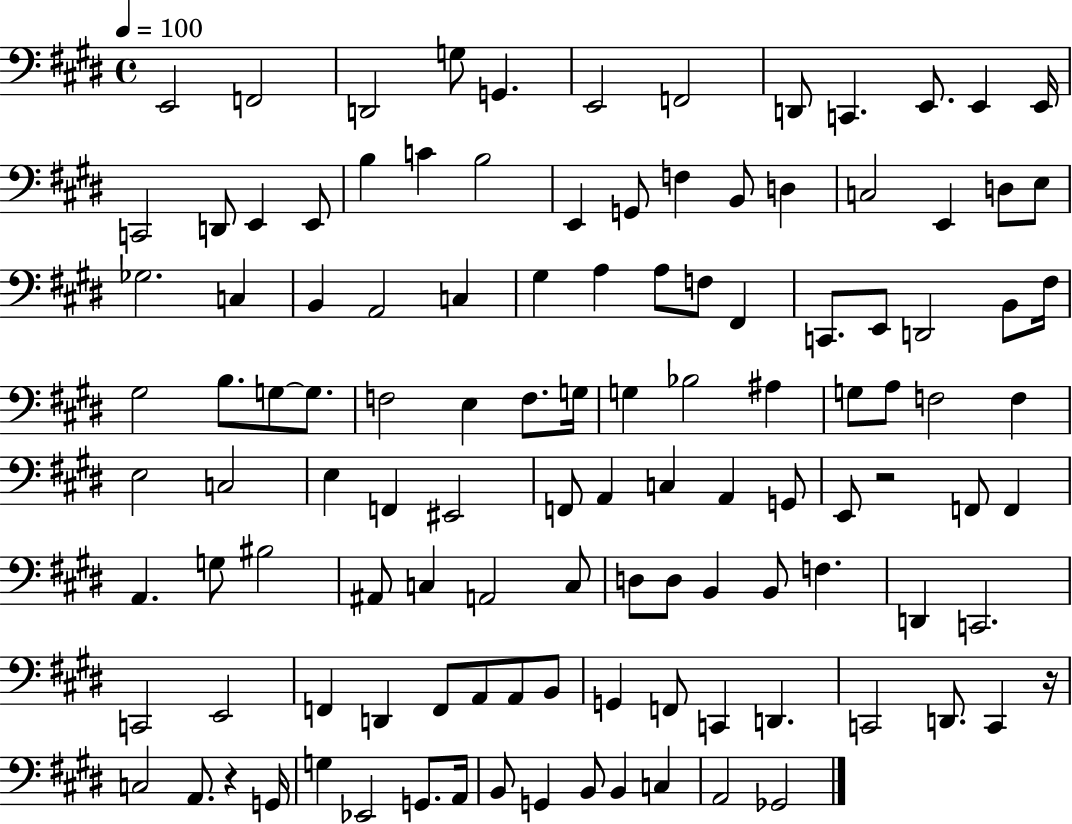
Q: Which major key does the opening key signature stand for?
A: E major